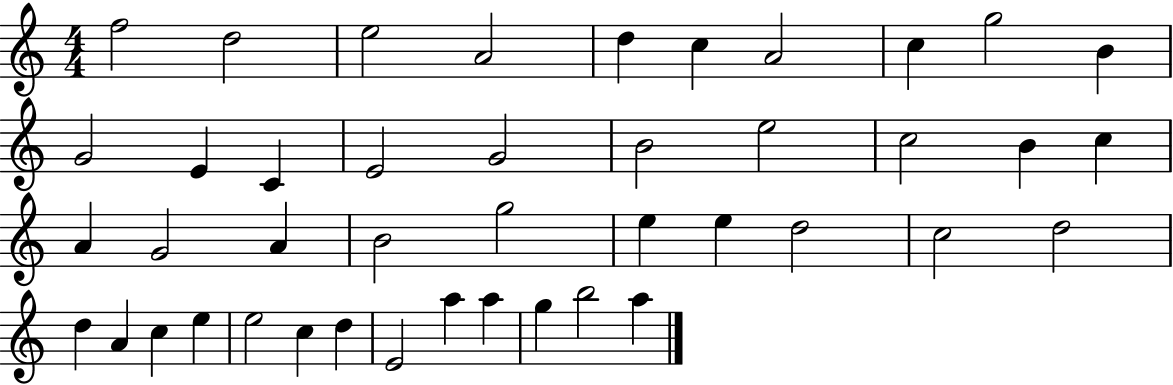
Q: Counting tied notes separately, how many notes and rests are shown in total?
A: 43